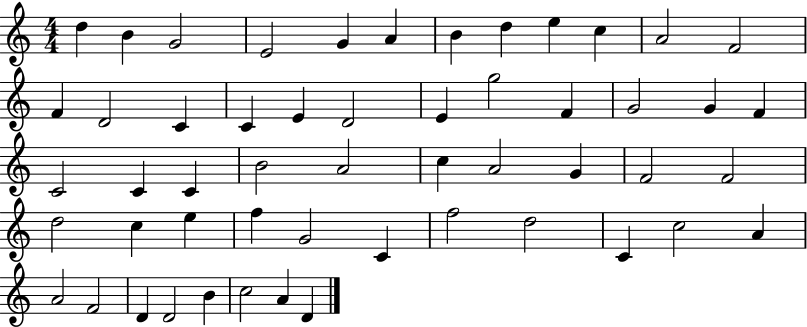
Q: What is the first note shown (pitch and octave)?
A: D5